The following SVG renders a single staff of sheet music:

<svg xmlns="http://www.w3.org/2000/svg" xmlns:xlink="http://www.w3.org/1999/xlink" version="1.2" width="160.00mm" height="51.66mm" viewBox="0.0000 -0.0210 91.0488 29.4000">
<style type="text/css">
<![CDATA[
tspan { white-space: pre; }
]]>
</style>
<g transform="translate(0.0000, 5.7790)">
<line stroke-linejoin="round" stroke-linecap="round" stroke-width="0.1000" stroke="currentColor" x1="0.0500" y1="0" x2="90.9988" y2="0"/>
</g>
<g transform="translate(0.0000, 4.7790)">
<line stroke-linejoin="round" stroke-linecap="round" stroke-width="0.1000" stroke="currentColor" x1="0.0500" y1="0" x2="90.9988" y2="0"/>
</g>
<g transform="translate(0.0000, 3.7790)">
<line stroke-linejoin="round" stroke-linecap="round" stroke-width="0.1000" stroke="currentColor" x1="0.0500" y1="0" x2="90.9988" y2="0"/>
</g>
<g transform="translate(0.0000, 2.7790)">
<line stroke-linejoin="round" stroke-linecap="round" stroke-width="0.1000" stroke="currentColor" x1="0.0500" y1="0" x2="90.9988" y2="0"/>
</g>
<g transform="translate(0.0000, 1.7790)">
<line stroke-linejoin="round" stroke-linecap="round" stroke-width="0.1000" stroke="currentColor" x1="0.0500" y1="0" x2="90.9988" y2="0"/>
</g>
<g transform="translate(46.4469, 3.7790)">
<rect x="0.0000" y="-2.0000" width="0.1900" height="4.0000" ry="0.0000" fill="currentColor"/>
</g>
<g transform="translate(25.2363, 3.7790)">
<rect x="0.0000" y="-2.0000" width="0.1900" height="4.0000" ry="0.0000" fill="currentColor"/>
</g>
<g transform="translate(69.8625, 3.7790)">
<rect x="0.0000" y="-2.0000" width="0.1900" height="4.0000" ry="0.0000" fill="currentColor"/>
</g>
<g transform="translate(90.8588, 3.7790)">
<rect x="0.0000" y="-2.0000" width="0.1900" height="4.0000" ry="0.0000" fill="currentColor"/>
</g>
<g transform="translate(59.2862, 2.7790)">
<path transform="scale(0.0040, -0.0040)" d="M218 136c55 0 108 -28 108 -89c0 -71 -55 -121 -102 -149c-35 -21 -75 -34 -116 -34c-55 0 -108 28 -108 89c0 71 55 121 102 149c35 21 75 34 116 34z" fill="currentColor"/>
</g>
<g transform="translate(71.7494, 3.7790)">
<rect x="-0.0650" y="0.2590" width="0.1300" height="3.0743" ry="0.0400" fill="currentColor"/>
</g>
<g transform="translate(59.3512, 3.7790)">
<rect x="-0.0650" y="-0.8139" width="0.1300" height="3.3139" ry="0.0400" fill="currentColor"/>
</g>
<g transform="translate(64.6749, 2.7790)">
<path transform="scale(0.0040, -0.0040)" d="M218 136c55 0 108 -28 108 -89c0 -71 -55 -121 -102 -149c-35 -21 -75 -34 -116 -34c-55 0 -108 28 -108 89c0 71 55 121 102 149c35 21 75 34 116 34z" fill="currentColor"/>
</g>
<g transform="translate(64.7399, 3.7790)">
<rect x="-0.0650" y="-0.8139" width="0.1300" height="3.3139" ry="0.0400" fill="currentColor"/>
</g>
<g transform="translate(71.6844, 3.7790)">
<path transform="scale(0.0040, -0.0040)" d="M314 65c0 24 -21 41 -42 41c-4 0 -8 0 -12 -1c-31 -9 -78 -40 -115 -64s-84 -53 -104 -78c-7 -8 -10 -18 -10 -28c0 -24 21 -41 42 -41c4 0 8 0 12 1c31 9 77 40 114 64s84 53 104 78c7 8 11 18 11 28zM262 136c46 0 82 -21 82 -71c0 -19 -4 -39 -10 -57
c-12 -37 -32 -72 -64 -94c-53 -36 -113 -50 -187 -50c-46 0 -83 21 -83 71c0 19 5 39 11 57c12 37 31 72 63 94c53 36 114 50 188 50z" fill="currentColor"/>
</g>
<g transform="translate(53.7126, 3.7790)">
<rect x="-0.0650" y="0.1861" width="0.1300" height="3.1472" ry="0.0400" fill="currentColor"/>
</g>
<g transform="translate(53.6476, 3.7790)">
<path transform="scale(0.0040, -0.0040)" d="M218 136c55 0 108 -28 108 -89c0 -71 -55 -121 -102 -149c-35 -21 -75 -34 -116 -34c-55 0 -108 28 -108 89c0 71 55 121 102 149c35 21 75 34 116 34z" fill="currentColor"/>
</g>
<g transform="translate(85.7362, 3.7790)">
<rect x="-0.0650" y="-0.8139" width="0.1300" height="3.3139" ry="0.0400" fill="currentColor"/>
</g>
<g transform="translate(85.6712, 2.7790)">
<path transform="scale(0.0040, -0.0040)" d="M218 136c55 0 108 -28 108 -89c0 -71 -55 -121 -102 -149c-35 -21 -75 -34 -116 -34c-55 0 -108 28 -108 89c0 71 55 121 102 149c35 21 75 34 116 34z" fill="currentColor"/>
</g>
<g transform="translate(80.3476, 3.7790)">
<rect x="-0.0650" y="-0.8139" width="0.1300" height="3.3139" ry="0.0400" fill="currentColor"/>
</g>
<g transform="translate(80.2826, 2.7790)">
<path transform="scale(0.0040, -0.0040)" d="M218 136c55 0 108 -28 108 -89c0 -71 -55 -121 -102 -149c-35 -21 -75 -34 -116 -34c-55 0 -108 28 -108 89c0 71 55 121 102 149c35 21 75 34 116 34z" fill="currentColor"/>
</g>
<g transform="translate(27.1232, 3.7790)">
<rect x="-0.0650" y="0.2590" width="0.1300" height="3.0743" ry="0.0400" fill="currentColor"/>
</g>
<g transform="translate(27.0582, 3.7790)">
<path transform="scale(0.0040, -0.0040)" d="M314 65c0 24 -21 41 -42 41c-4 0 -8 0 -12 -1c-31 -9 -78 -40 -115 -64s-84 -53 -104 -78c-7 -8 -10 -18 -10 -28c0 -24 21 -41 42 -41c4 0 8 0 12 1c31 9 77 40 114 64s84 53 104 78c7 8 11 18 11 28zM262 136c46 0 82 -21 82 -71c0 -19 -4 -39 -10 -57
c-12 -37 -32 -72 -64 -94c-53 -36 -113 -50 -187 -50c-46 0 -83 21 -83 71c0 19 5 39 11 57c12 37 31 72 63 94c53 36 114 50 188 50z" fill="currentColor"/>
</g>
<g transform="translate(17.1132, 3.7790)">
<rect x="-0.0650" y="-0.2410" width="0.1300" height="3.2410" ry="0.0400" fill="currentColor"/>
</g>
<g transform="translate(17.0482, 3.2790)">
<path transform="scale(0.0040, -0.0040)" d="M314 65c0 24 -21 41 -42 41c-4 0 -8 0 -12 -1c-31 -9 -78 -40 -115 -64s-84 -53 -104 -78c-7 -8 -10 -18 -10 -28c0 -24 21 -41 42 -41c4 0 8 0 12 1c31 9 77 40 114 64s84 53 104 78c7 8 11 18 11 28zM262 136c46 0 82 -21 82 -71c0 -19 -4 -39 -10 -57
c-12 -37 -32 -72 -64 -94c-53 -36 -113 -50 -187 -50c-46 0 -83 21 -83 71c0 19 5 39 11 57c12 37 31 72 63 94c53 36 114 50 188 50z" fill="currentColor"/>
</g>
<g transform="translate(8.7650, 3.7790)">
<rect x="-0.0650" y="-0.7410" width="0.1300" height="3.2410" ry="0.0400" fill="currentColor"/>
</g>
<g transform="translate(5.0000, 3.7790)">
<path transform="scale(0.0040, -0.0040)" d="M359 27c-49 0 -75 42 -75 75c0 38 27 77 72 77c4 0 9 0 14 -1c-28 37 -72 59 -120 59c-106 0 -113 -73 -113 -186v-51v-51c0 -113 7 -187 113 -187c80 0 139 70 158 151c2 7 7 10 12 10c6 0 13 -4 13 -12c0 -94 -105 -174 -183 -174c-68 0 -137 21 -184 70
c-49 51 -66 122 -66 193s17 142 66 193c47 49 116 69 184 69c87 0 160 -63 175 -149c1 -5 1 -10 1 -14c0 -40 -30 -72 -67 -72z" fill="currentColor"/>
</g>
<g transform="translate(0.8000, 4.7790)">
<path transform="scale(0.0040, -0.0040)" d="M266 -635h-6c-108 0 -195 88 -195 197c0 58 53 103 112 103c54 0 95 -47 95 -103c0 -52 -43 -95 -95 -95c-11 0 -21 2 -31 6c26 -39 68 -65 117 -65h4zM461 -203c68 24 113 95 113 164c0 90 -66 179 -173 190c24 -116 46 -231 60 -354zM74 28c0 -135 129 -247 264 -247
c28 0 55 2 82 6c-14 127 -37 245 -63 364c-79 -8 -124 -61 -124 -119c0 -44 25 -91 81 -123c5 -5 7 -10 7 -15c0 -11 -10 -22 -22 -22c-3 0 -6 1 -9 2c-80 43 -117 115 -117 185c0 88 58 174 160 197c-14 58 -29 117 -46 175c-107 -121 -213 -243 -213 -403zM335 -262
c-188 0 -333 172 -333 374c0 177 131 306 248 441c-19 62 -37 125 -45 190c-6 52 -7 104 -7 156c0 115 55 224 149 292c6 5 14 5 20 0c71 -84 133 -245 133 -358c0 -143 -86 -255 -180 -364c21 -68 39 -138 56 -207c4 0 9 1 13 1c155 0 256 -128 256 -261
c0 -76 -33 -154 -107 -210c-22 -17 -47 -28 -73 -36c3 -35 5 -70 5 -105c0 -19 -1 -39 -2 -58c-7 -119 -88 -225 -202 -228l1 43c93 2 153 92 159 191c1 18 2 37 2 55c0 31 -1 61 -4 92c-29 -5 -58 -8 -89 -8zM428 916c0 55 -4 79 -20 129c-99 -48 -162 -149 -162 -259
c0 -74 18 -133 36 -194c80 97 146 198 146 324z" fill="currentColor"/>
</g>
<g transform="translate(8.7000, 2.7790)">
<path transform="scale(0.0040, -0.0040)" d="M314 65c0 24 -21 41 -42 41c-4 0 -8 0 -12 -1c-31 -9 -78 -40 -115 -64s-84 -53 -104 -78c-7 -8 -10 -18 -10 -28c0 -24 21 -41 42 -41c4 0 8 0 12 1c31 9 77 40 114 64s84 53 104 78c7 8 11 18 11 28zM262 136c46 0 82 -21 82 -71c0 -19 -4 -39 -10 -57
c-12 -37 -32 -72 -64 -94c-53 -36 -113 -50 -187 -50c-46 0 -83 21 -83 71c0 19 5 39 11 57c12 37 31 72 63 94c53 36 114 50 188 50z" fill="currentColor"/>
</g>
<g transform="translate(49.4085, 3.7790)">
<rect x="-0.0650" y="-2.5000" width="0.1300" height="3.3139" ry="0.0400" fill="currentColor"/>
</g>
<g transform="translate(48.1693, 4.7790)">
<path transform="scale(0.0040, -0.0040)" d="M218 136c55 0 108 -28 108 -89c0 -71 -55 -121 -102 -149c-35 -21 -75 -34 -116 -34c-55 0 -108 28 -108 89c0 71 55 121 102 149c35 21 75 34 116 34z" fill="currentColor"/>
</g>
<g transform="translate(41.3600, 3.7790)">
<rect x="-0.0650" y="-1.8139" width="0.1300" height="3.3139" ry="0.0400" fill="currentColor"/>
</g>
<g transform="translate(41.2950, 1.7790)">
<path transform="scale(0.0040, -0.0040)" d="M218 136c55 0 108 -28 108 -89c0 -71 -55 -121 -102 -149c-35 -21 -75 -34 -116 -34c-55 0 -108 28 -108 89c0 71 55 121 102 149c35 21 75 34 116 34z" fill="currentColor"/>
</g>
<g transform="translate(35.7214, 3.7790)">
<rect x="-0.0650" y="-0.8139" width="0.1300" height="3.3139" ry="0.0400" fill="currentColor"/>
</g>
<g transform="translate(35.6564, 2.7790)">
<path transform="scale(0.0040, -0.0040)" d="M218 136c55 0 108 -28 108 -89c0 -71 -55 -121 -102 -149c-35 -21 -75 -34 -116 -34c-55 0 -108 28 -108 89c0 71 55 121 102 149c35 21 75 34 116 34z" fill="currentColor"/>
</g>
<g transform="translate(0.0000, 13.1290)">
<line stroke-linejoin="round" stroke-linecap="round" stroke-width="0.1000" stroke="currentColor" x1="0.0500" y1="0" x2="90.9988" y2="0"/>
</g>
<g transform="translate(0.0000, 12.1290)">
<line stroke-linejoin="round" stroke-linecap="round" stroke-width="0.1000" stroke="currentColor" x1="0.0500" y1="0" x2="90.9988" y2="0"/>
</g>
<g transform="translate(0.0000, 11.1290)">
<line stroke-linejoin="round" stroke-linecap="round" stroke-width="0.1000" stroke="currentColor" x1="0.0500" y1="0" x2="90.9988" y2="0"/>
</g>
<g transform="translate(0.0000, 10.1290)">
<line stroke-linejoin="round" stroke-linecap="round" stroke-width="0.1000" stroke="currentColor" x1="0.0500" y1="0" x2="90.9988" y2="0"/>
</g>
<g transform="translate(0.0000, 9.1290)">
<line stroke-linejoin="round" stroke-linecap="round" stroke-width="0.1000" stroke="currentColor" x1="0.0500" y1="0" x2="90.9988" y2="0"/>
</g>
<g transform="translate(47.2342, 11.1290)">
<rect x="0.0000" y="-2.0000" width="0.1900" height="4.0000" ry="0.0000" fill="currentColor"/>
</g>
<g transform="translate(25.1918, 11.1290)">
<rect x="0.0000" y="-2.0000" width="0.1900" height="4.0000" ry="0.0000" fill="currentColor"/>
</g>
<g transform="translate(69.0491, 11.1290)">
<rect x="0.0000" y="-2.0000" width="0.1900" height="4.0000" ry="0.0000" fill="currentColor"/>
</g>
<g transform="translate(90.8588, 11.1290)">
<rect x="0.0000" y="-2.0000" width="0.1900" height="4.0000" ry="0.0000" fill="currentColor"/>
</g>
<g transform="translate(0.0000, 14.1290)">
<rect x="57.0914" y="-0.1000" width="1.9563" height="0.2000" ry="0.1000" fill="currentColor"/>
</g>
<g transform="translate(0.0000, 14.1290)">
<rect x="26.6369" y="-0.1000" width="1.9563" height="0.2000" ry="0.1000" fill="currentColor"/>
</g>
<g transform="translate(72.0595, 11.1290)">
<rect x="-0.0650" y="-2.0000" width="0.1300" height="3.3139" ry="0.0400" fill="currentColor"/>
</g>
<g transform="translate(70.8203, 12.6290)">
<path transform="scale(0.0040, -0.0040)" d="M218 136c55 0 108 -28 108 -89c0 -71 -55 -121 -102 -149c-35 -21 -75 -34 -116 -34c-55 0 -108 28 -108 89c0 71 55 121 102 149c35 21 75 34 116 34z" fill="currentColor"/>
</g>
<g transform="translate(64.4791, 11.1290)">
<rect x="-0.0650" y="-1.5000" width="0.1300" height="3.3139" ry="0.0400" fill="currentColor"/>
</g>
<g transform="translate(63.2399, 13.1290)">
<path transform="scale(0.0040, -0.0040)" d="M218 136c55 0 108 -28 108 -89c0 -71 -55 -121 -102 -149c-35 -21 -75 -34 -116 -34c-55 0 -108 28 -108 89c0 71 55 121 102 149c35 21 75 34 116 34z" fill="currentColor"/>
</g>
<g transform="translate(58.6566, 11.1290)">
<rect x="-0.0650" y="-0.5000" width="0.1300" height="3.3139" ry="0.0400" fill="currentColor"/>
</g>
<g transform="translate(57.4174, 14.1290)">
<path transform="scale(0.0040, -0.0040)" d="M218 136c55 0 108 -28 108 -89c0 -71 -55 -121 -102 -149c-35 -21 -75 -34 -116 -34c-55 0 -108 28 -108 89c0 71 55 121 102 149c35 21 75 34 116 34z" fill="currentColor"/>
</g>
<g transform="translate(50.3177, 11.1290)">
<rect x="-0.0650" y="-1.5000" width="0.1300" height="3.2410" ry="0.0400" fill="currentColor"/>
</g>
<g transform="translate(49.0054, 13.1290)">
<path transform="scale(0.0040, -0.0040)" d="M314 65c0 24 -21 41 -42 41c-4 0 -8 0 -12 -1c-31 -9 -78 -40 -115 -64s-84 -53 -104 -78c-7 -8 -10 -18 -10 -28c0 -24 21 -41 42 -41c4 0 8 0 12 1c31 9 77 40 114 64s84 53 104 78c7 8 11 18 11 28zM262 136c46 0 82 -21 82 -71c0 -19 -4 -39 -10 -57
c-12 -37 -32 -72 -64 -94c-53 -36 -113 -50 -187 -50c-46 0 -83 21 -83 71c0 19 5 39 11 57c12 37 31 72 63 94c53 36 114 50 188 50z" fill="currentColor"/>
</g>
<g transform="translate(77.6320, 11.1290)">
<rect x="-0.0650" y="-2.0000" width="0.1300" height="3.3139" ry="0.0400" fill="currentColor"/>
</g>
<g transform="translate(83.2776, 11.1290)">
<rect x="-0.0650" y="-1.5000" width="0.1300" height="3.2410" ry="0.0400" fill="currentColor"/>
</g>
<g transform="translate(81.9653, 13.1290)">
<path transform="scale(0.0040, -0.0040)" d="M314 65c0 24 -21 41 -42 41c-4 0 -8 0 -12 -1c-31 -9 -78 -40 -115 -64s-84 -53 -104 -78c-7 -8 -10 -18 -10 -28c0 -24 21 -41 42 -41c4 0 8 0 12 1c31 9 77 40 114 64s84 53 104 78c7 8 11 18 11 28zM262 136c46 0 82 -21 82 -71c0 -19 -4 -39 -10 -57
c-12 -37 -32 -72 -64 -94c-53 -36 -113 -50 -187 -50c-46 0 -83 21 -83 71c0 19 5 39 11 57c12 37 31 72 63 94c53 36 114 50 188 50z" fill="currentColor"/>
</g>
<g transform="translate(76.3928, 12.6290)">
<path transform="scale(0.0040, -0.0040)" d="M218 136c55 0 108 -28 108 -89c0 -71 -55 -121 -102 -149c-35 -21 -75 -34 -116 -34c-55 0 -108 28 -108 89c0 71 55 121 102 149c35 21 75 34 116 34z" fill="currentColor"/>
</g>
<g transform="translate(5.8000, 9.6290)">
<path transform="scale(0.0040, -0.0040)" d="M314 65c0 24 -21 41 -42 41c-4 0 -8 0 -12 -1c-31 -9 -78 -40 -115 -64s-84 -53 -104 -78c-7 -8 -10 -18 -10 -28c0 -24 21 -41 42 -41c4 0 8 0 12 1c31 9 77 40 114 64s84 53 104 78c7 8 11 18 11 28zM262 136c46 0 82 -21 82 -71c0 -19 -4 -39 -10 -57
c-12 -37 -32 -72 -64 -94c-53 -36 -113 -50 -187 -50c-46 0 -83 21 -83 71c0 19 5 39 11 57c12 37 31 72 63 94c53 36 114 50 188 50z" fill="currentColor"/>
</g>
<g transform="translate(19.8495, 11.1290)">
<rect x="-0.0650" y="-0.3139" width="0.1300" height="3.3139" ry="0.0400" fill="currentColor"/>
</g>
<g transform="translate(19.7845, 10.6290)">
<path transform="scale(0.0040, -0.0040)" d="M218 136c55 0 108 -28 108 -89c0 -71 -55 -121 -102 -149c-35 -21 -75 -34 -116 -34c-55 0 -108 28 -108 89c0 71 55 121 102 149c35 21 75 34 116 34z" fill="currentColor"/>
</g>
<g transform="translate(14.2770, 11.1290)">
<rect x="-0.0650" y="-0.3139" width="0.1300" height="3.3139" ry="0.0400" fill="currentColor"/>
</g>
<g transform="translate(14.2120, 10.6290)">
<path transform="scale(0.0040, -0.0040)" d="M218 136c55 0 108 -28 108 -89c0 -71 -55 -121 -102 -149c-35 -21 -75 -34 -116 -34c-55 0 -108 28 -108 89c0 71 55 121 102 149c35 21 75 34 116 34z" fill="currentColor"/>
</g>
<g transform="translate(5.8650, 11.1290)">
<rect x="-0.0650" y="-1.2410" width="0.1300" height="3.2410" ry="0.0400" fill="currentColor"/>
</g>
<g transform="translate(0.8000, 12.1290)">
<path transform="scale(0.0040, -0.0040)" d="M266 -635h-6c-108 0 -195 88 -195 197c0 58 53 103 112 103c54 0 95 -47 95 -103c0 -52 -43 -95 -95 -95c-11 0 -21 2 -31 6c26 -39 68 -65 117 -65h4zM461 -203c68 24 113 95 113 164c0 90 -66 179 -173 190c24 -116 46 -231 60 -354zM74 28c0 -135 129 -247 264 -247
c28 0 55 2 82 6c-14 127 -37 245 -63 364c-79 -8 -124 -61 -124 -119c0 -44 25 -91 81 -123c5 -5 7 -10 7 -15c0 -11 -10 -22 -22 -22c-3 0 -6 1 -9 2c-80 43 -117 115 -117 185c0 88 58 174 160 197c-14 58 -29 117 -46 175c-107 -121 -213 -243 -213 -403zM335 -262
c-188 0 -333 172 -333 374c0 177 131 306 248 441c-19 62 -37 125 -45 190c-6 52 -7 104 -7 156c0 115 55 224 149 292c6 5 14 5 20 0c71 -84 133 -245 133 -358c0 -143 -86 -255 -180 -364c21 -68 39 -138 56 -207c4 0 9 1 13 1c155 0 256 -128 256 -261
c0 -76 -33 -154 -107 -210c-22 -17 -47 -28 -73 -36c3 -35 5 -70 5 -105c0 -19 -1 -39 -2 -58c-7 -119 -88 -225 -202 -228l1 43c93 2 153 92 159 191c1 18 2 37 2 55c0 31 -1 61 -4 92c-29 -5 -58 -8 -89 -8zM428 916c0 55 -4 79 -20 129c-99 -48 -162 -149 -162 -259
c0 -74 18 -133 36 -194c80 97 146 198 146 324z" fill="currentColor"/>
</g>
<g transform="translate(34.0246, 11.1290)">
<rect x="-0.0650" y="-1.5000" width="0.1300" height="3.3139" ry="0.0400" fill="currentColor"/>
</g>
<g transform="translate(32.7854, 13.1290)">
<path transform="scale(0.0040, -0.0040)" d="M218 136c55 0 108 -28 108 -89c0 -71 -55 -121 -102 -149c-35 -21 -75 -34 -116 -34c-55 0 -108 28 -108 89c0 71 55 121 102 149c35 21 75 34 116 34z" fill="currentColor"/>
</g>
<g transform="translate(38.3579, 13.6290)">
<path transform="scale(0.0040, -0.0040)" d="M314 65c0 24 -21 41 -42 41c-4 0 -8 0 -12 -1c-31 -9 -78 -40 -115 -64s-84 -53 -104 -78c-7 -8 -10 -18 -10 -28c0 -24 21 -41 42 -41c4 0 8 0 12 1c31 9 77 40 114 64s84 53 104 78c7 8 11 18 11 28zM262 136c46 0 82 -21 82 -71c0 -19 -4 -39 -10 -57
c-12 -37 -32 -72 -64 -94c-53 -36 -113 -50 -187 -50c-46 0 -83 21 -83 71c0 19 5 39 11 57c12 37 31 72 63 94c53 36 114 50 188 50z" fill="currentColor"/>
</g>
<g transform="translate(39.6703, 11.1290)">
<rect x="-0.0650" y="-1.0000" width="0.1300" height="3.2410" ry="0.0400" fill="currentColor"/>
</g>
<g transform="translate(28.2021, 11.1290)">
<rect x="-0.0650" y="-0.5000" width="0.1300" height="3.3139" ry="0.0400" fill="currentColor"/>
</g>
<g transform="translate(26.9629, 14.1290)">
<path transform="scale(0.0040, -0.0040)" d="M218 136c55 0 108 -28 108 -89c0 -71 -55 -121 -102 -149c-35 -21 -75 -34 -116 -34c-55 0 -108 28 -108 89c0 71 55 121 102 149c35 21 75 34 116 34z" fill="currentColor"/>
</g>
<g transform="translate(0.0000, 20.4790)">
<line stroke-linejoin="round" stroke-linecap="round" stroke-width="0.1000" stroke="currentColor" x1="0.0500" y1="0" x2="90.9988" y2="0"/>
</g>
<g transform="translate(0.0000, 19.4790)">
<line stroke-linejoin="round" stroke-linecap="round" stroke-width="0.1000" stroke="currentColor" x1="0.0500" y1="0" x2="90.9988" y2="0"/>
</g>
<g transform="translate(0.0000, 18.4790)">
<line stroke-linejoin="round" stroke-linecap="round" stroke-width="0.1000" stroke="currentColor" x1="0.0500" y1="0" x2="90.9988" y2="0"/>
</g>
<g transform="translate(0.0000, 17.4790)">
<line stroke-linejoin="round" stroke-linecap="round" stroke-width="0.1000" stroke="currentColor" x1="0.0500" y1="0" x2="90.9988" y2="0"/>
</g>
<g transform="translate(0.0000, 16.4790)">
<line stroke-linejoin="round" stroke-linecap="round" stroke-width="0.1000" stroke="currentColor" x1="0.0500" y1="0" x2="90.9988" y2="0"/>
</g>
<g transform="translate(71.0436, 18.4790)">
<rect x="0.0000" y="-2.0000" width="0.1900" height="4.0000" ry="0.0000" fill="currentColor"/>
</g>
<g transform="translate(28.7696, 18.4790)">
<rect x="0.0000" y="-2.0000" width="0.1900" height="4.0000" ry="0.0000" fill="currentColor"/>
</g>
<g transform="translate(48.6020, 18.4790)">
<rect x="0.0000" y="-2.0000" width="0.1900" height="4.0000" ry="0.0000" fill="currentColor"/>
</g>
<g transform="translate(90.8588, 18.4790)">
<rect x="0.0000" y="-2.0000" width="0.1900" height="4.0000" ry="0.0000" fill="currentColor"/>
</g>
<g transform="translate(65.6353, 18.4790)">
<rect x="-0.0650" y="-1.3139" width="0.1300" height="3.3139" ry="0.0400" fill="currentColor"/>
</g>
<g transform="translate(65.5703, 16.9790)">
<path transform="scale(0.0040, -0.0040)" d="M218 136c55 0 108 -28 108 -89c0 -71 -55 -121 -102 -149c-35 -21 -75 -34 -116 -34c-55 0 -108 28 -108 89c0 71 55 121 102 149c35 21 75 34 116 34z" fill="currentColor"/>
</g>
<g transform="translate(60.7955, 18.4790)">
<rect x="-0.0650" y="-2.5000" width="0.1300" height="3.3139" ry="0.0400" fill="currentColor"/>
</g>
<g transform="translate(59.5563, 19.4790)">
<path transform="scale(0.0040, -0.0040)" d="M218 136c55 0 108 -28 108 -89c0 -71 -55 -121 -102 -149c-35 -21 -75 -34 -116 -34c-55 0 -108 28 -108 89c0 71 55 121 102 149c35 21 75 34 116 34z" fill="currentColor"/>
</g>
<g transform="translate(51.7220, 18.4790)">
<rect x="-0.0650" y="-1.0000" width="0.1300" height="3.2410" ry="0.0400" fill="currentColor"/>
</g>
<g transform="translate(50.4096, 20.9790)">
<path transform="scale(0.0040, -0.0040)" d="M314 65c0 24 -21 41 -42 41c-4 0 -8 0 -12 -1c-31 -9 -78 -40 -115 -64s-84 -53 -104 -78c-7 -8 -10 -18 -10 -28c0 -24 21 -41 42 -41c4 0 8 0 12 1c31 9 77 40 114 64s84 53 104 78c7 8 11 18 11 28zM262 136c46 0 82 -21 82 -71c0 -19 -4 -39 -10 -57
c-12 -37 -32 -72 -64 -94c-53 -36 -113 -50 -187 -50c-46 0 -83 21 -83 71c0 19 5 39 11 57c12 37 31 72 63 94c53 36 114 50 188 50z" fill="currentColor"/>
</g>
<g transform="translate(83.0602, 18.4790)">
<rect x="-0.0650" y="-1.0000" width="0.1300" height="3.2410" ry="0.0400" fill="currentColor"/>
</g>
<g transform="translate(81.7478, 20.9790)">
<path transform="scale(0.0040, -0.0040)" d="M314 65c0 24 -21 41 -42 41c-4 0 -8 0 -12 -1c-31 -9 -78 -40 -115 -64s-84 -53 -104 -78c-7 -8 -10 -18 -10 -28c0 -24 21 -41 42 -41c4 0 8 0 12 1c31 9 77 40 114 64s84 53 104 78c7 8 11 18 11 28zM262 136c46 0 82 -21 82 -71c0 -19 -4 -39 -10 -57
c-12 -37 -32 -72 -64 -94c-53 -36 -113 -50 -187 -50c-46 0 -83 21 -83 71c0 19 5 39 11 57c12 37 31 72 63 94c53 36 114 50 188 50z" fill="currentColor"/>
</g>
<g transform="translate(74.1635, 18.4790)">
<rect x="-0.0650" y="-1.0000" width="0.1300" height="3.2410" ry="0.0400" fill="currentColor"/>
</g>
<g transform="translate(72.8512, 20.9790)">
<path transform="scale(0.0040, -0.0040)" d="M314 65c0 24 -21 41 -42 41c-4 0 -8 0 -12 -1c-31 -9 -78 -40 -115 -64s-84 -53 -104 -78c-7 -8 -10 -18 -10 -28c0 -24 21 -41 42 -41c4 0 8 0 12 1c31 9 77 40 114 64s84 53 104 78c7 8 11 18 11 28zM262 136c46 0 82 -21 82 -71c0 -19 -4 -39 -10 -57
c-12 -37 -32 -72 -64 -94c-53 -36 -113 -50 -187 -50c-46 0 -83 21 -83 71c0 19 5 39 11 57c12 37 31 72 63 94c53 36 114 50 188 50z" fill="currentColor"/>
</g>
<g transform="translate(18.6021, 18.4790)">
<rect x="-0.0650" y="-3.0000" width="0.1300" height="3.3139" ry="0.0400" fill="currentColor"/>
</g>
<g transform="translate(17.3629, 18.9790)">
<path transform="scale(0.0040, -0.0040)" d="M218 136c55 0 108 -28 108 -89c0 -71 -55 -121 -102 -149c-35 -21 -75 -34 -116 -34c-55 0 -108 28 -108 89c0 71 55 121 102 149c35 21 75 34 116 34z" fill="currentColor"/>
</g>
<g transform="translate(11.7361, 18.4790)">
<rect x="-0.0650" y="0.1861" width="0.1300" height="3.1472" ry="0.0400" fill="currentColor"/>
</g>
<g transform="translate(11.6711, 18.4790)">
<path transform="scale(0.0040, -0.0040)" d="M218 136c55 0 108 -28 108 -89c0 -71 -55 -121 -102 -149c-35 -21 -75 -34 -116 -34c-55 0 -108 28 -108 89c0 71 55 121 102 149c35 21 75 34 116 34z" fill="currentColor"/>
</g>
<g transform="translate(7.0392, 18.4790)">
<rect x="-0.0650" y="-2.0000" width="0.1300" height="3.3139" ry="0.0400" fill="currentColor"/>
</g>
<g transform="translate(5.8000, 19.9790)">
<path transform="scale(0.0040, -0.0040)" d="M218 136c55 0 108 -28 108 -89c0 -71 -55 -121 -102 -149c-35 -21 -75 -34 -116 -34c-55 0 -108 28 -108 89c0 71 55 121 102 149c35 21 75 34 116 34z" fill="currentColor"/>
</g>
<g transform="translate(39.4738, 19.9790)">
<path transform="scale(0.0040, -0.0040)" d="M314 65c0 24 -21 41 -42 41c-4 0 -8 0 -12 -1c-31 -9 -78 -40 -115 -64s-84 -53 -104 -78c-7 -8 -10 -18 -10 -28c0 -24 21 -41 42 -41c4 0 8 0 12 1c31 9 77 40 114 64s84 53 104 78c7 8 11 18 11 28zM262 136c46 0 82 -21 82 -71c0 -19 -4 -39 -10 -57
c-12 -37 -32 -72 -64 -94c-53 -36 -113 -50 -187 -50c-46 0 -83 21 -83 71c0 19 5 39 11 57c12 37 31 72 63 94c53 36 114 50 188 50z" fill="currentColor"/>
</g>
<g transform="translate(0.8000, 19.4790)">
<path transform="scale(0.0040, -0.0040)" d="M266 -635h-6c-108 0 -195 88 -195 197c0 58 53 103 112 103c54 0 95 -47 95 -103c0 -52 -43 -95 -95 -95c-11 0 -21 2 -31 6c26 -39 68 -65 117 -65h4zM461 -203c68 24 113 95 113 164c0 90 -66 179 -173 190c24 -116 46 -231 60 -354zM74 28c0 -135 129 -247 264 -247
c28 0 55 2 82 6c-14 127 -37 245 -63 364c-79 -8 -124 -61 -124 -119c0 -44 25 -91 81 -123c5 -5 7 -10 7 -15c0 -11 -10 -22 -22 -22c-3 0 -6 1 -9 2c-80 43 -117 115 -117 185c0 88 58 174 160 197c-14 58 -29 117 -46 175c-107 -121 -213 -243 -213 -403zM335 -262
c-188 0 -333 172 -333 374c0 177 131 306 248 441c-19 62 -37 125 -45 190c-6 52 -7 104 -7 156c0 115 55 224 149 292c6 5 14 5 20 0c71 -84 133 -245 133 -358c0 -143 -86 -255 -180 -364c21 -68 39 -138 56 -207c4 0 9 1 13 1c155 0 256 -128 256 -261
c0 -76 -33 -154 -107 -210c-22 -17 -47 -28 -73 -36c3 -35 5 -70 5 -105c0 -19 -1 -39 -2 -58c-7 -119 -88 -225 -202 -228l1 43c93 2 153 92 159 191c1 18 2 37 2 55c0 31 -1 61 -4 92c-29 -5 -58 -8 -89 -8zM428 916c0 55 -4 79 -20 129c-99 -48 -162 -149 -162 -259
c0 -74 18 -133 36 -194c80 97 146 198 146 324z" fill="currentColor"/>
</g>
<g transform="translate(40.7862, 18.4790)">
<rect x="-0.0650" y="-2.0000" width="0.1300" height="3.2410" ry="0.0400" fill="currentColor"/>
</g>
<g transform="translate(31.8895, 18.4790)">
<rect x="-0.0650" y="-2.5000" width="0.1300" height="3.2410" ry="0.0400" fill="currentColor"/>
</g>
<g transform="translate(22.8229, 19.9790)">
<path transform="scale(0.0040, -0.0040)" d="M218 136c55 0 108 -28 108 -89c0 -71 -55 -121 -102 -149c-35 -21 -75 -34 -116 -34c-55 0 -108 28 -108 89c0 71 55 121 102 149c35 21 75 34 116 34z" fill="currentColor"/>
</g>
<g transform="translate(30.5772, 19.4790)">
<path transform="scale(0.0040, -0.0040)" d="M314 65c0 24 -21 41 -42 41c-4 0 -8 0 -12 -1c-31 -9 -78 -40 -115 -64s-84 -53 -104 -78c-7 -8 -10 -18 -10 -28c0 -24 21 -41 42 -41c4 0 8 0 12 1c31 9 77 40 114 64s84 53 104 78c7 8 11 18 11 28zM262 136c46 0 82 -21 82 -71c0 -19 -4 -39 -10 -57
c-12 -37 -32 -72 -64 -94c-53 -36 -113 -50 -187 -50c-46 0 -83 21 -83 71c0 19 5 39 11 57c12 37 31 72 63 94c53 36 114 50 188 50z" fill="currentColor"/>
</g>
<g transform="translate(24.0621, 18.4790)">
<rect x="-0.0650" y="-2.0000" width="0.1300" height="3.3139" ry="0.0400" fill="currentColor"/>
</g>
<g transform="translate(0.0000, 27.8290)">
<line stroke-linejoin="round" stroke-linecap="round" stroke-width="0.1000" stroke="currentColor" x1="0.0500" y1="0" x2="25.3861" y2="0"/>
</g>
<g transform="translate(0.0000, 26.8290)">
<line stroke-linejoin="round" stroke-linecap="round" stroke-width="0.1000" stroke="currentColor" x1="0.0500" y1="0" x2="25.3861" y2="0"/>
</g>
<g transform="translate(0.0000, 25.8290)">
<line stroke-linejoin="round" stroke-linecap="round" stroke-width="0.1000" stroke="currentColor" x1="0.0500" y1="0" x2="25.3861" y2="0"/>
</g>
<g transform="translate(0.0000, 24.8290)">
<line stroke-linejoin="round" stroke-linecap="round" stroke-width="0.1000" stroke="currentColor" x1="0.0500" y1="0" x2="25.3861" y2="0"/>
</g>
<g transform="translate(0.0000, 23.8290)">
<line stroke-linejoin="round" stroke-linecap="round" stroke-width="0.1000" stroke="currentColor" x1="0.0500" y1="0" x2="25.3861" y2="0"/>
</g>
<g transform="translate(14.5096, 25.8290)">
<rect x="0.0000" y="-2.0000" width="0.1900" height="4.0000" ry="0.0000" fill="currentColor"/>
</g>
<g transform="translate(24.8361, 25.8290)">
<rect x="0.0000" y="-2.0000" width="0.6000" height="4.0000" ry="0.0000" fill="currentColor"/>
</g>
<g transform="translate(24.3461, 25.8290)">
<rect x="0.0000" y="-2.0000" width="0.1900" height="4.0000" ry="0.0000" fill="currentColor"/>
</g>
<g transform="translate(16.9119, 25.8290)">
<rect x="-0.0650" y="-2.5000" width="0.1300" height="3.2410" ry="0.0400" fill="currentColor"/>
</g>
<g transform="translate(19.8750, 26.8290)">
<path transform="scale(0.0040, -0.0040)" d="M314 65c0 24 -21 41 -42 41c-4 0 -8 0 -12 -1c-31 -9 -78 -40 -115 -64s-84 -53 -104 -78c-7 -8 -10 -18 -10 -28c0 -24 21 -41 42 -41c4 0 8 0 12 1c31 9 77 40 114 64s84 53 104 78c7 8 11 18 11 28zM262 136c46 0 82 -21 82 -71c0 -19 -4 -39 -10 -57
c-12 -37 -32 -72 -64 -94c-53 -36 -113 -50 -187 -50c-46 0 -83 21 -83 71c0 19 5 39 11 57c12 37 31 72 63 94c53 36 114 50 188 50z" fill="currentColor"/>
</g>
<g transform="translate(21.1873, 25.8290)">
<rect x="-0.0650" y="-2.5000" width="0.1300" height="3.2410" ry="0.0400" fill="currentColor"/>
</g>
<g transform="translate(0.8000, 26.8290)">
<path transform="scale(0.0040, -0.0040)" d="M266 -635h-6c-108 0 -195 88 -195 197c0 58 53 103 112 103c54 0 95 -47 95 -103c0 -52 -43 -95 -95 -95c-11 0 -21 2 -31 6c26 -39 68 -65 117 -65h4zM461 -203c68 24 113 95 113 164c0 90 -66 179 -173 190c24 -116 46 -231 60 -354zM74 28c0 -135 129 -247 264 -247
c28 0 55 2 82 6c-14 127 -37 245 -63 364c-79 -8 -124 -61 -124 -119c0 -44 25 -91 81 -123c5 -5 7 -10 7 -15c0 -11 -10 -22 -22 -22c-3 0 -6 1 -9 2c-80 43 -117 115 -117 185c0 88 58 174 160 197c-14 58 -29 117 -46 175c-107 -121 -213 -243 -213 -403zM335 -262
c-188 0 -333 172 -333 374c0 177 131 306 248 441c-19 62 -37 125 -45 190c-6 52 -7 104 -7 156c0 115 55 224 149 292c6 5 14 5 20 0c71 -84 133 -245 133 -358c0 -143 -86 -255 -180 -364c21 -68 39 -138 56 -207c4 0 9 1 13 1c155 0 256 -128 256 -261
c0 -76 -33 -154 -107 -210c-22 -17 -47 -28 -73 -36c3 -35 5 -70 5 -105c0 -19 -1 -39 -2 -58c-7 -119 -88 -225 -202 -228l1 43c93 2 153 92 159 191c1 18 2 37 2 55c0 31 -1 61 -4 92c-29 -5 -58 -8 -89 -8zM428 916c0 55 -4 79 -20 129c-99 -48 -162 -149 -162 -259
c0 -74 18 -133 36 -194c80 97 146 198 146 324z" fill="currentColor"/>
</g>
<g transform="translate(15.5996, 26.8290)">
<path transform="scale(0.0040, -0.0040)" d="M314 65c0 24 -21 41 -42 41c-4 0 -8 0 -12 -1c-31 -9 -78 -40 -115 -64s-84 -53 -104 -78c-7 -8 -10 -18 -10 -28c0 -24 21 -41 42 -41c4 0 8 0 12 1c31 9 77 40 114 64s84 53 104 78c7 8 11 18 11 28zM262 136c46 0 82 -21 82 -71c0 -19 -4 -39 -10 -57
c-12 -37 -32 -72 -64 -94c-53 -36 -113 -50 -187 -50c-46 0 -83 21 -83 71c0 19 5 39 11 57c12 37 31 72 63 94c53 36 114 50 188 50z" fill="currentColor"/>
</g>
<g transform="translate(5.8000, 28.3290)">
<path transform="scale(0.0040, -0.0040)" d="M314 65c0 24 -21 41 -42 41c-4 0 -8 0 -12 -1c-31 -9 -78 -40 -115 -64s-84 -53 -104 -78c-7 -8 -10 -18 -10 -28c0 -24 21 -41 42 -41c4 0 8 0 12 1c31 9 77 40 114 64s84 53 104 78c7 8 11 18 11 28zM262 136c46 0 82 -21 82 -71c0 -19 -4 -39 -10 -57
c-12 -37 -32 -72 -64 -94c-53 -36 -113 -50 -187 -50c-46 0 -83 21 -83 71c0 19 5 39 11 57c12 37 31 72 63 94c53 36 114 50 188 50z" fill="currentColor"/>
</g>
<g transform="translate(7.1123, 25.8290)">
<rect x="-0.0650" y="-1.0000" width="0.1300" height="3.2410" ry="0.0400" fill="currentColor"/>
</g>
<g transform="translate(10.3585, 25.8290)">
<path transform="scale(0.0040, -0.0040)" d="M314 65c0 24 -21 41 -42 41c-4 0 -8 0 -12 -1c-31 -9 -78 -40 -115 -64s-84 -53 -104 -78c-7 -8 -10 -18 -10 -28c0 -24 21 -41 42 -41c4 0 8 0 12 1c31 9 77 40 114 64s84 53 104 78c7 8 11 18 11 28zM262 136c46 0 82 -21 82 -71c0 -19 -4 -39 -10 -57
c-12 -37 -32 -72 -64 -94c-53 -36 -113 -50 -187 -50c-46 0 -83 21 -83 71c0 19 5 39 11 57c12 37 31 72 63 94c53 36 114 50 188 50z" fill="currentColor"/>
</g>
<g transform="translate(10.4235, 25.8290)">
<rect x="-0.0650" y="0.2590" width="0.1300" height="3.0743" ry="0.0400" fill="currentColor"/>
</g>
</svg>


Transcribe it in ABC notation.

X:1
T:
M:C
L:1/8
K:C
d4 c4 | B4 d2 f2 | G2 B2 d2 d2 | B4 d2 d2 |
e4 c2 c2 | C2 E2 D4 | E4 C2 E2 | F2 F2 E4 |
F2 B2 A2 F2 | G4 F4 | D4 G2 e2 | D4 D4 |
D4 B4 | G4 G4 |]